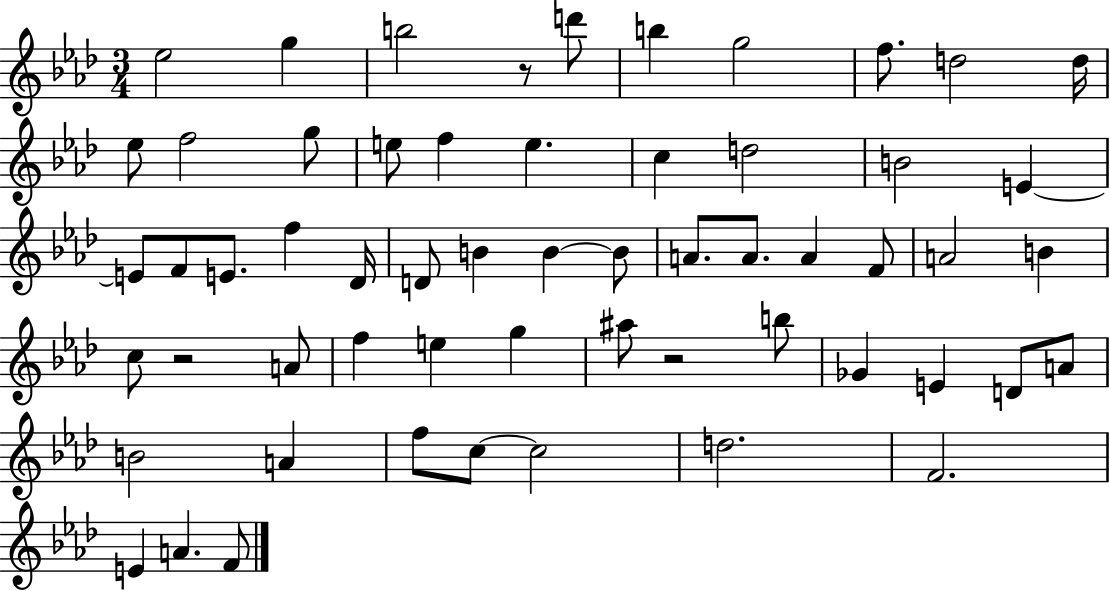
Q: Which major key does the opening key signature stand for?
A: Ab major